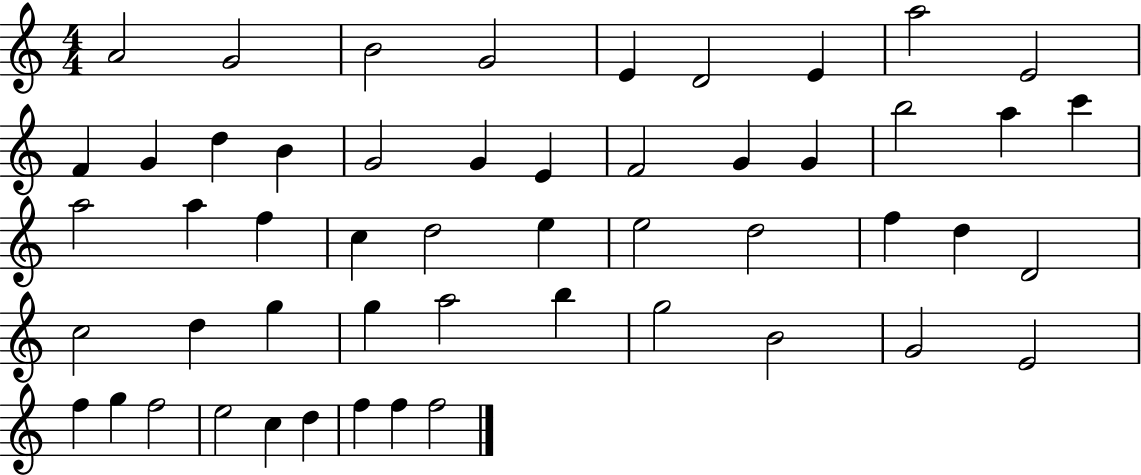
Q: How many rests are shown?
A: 0